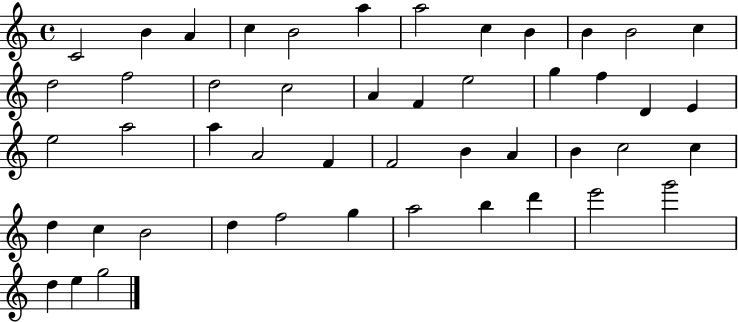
C4/h B4/q A4/q C5/q B4/h A5/q A5/h C5/q B4/q B4/q B4/h C5/q D5/h F5/h D5/h C5/h A4/q F4/q E5/h G5/q F5/q D4/q E4/q E5/h A5/h A5/q A4/h F4/q F4/h B4/q A4/q B4/q C5/h C5/q D5/q C5/q B4/h D5/q F5/h G5/q A5/h B5/q D6/q E6/h G6/h D5/q E5/q G5/h